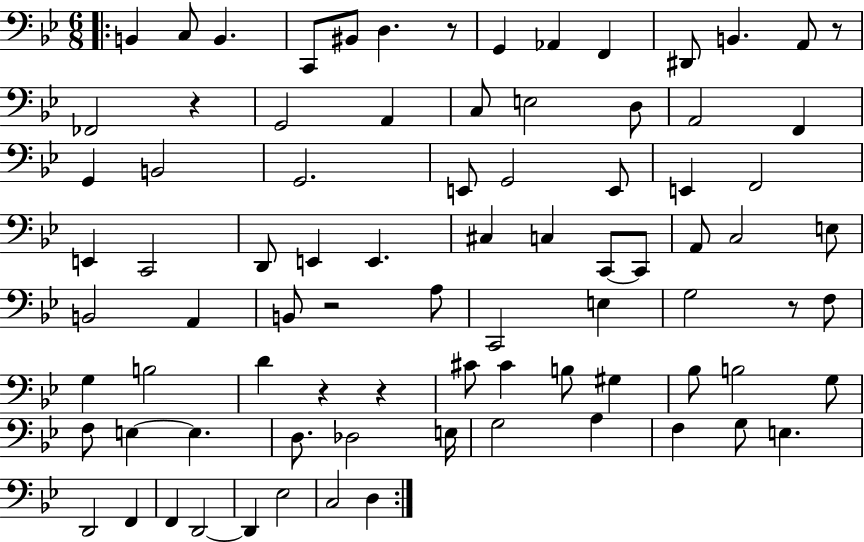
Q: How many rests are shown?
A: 7